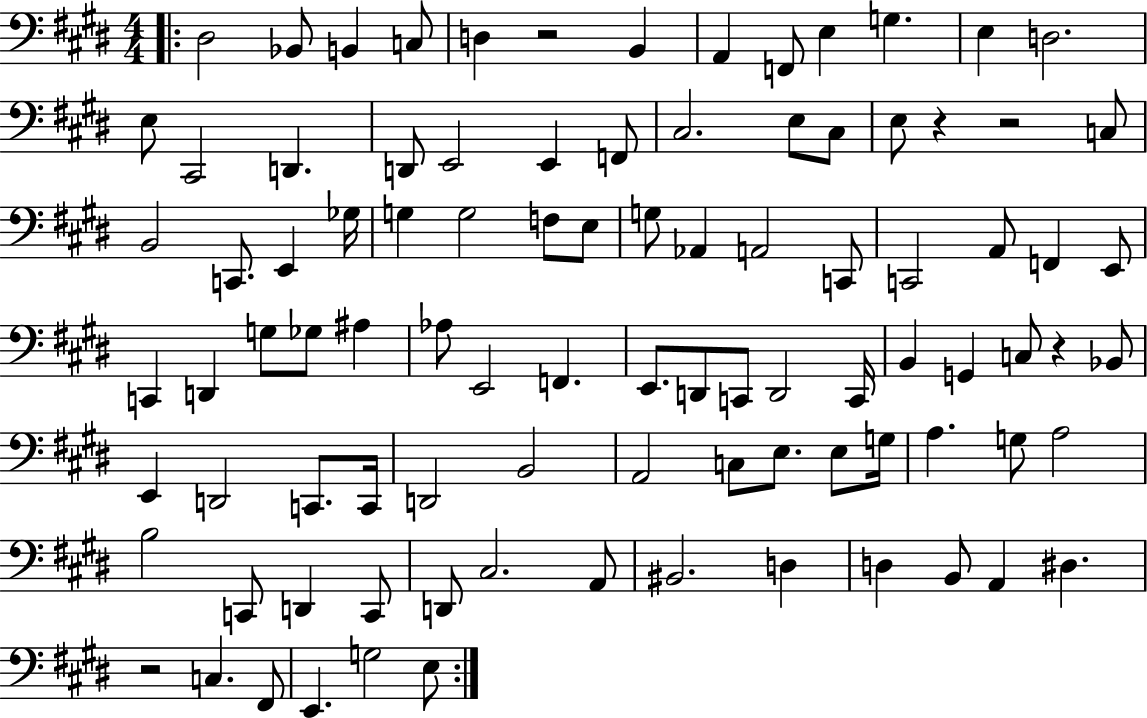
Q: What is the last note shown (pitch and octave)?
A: E3